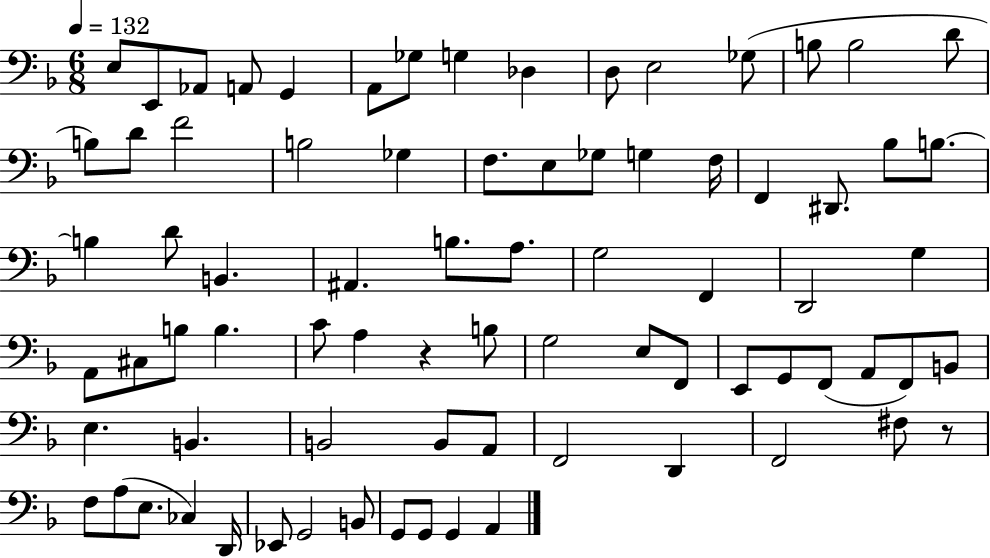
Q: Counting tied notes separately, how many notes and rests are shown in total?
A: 78